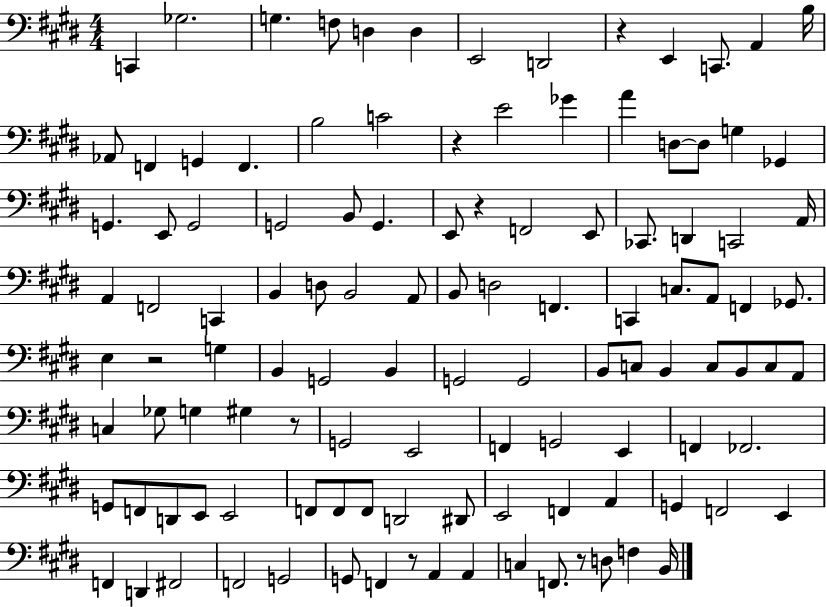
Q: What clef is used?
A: bass